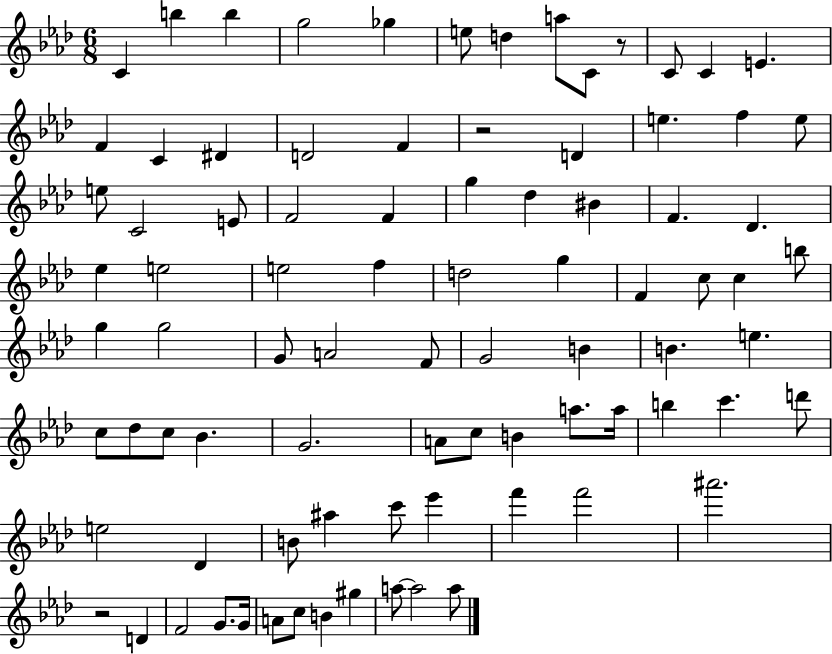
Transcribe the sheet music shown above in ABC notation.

X:1
T:
M:6/8
L:1/8
K:Ab
C2 =b2 =b2 | g4 _g2 | =e =d2 =a C z | C C2 =E3 |
F2 C2 ^D2 | =D4 F2 | z4 =D2 | =e3 f2 =e |
=e C4 =E | F4 F2 | g2 d2 ^B2 | F3 D3 |
e2 =e4 | =e4 f2 | =d4 g2 | F2 c c2 =b |
g2 g4 | G =A4 F | G4 =B2 | =B3 =e3 |
c d c B3 | G6 | =A c =B2 =a3/2 =a/2 | =b2 c'3 =d' |
=e4 D2 | =B ^a2 c' e'2 | f'2 f'4 | ^a'6 |
z4 =D2 | F4 G3/2 G/2 | =A c =B2 ^g2 | =a- =a4 =a |]